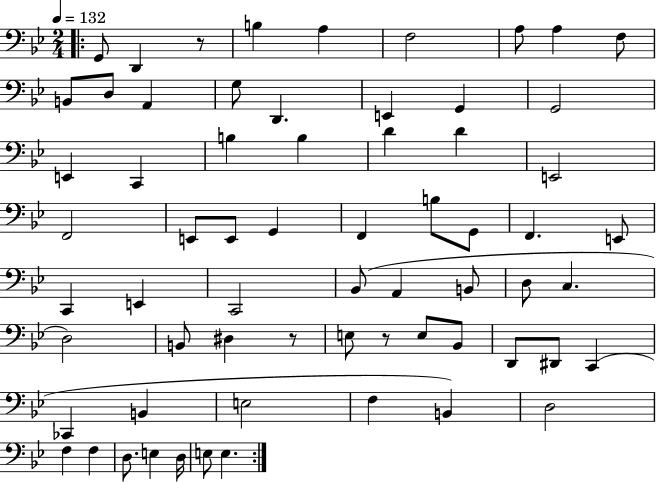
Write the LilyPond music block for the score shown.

{
  \clef bass
  \numericTimeSignature
  \time 2/4
  \key bes \major
  \tempo 4 = 132
  \repeat volta 2 { \bar ".|:" g,8 d,4 r8 | b4 a4 | f2 | a8 a4 f8 | \break b,8 d8 a,4 | g8 d,4. | e,4 g,4 | g,2 | \break e,4 c,4 | b4 b4 | d'4 d'4 | e,2 | \break f,2 | e,8 e,8 g,4 | f,4 b8 g,8 | f,4. e,8 | \break c,4 e,4 | c,2 | bes,8( a,4 b,8 | d8 c4. | \break d2) | b,8 dis4 r8 | e8 r8 e8 bes,8 | d,8 dis,8 c,4( | \break ces,4 b,4 | e2 | f4 b,4) | d2 | \break f4 f4 | d8. e4 d16 | e8 e4. | }
}